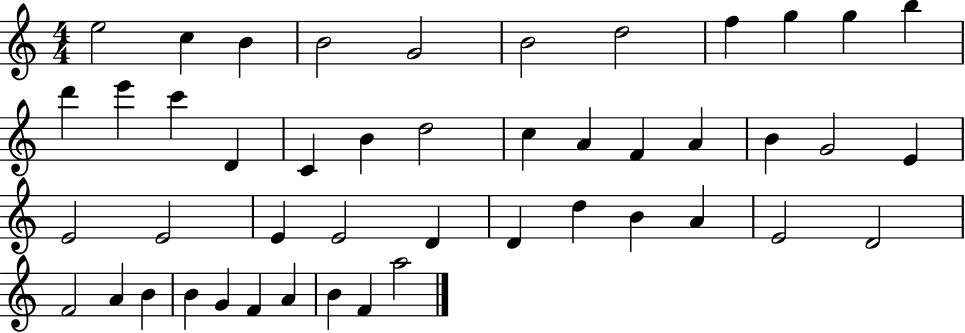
X:1
T:
M:4/4
L:1/8
K:C
e4 c2 B2 | B4 G4 | B4 d4 | f2 g2 g2 b2 |
d'2 e'2 c'2 D2 | C2 B2 d4 | c2 A2 F2 A2 | B2 G4 E2 |
E4 E4 | E2 E4 D2 | D2 d2 B2 A2 | E4 D4 |
F4 A2 B2 | B2 G2 F2 A2 | B2 F2 a4 |]